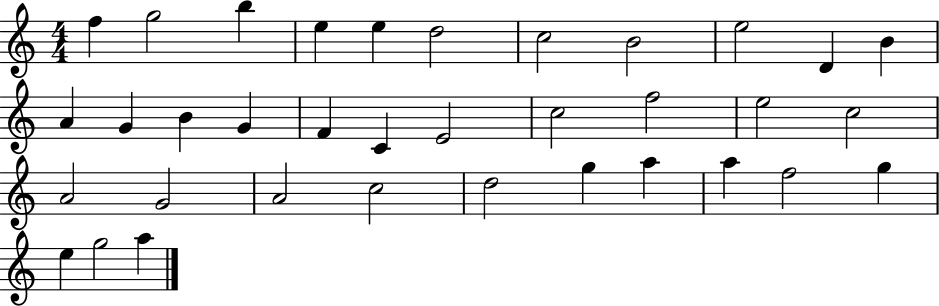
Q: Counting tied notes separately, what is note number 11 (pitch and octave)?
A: B4